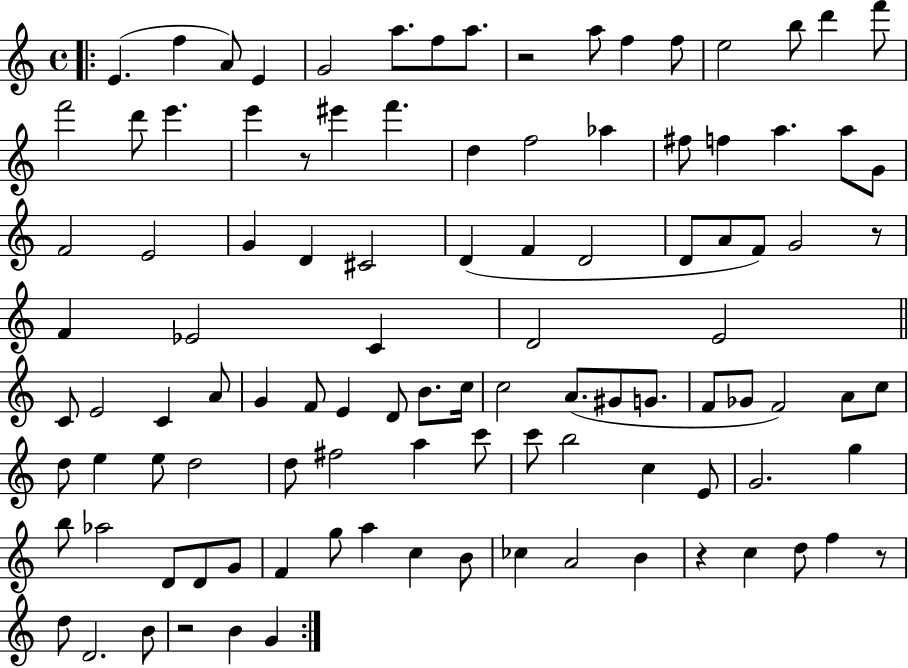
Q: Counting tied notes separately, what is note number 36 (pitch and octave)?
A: F4